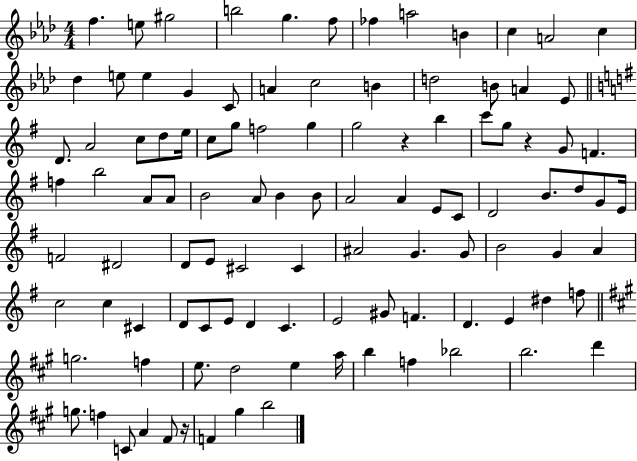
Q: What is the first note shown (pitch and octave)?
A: F5